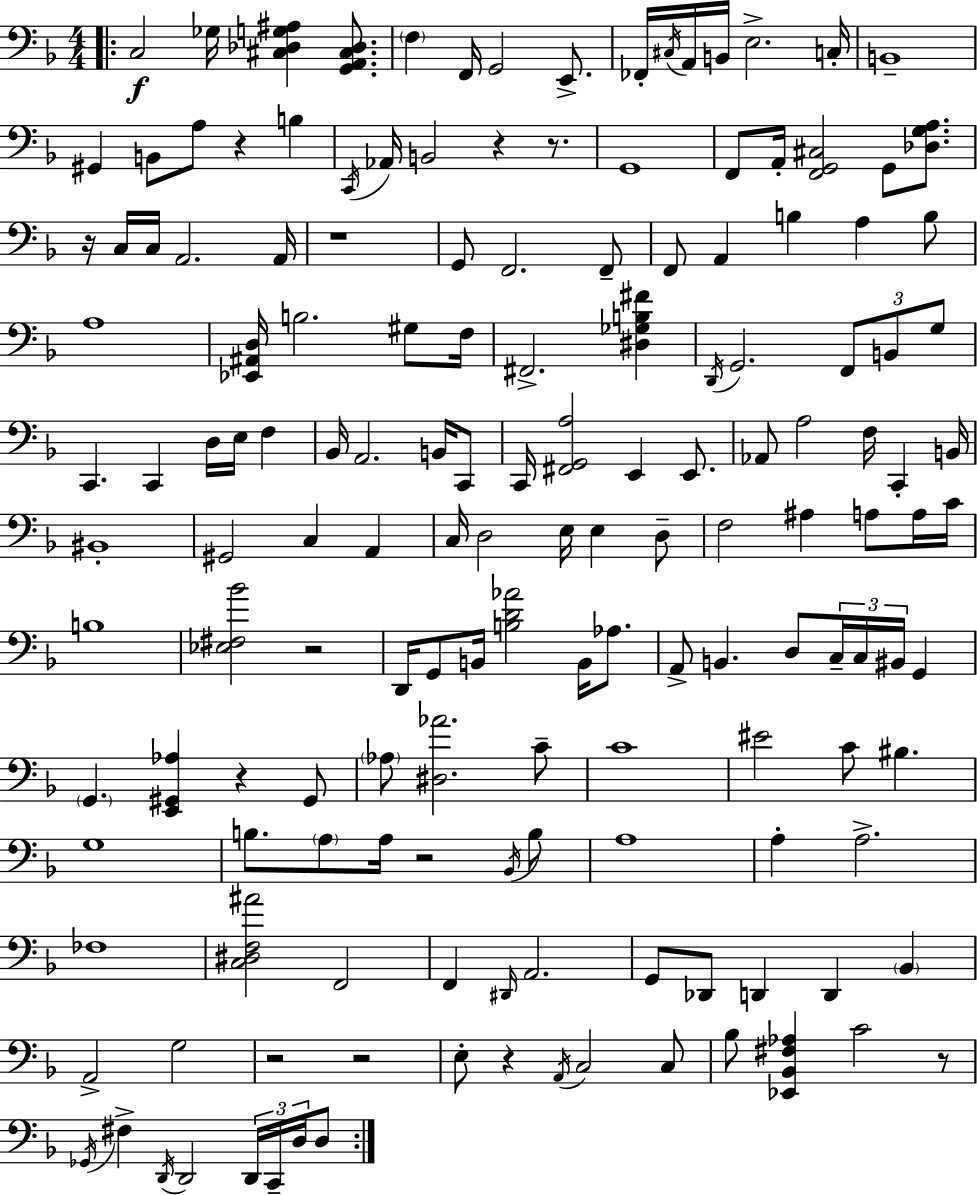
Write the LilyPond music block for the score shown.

{
  \clef bass
  \numericTimeSignature
  \time 4/4
  \key d \minor
  \repeat volta 2 { \bar ".|:" c2\f ges16 <cis des g ais>4 <g, a, cis des>8. | \parenthesize f4 f,16 g,2 e,8.-> | fes,16-. \acciaccatura { cis16 } a,16 b,16 e2.-> c16-. | b,1-- | \break gis,4 b,8 a8 r4 b4 | \acciaccatura { c,16 } aes,16 b,2 r4 r8. | g,1 | f,8 a,16-. <f, g, cis>2 g,8 <des g a>8. | \break r16 c16 c16 a,2. a,16 | r1 | g,8 f,2. f,8-- | f,8 a,4 b4 a4 b8 | \break a1 | <ees, ais, d>16 b2. gis8 f16 | fis,2.-> <dis ges b fis'>4 | \acciaccatura { d,16 } g,2. \tuplet 3/2 { f,8 b,8 g8 } | \break c,4. c,4 d16 e16 f4 | bes,16 a,2. b,16 c,8 | c,16 <fis, g, a>2 e,4 e,8. | aes,8 a2 f16 c,4-. b,16 | \break bis,1-. | gis,2 c4 a,4 | c16 d2 e16 e4 d8-- | f2 ais4 a8 a16 c'16 | \break b1 | <ees fis bes'>2 r2 | d,16 g,8 b,16 <b d' aes'>2 b,16 aes8. | a,8-> b,4. d8 \tuplet 3/2 { c16-- c16 bis,16 } g,4 | \break \parenthesize g,4. <e, gis, aes>4 r4 gis,8 | \parenthesize aes8 <dis aes'>2. c'8-- | c'1 | eis'2 c'8 bis4. | \break g1 | b8. \parenthesize a8 a16 r2 \acciaccatura { bes,16 } b8 | a1 | a4-. a2.-> | \break fes1 | <c dis f ais'>2 f,2 | f,4 \grace { dis,16 } a,2. | g,8 des,8 d,4 d,4 \parenthesize bes,4 | \break a,2-> g2 | r2 r2 | e8-. r4 \acciaccatura { a,16 } c2 c8 | bes8 <ees, bes, fis aes>4 c'2 r8 | \break \acciaccatura { ges,16 } fis4-> \acciaccatura { d,16 } d,2 \tuplet 3/2 { d,16 c,16-- d16 } d8 | }
}